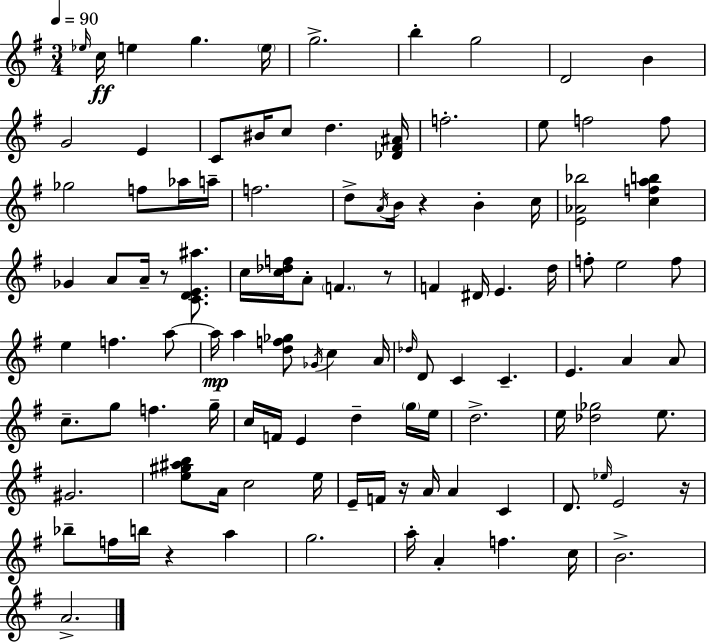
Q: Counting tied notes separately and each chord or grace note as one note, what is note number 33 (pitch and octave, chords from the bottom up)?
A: [C5,F5,A5,B5]